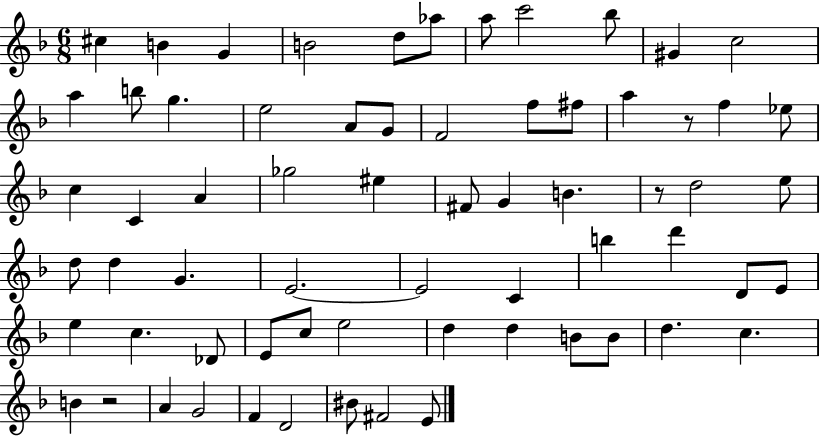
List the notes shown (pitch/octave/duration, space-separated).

C#5/q B4/q G4/q B4/h D5/e Ab5/e A5/e C6/h Bb5/e G#4/q C5/h A5/q B5/e G5/q. E5/h A4/e G4/e F4/h F5/e F#5/e A5/q R/e F5/q Eb5/e C5/q C4/q A4/q Gb5/h E#5/q F#4/e G4/q B4/q. R/e D5/h E5/e D5/e D5/q G4/q. E4/h. E4/h C4/q B5/q D6/q D4/e E4/e E5/q C5/q. Db4/e E4/e C5/e E5/h D5/q D5/q B4/e B4/e D5/q. C5/q. B4/q R/h A4/q G4/h F4/q D4/h B#4/e F#4/h E4/e